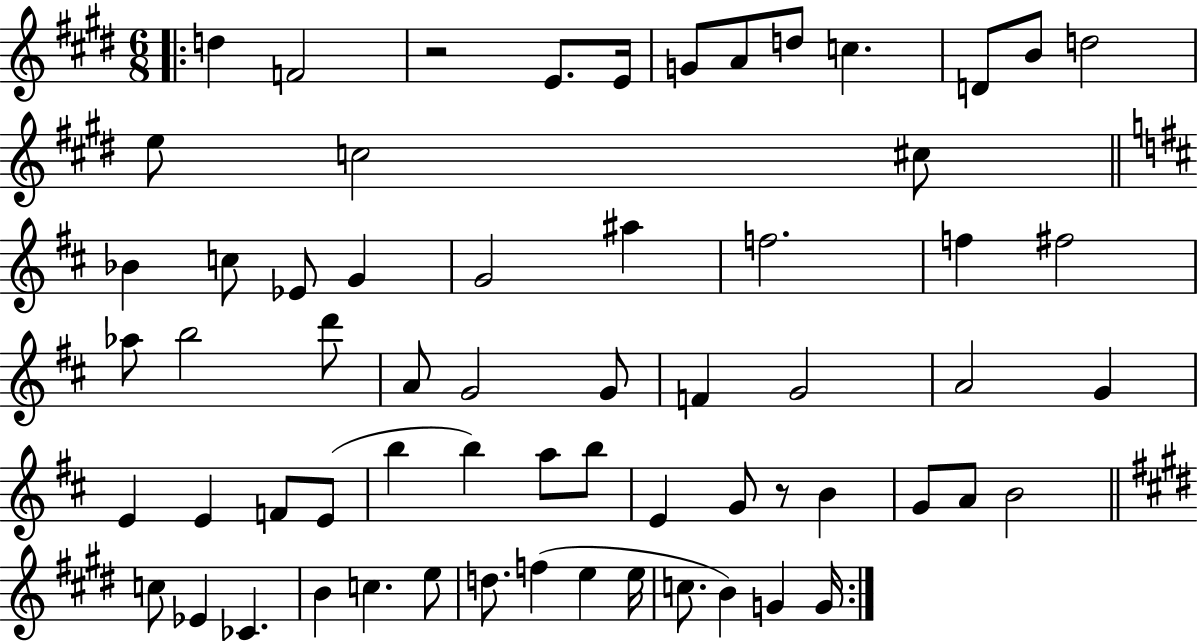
D5/q F4/h R/h E4/e. E4/s G4/e A4/e D5/e C5/q. D4/e B4/e D5/h E5/e C5/h C#5/e Bb4/q C5/e Eb4/e G4/q G4/h A#5/q F5/h. F5/q F#5/h Ab5/e B5/h D6/e A4/e G4/h G4/e F4/q G4/h A4/h G4/q E4/q E4/q F4/e E4/e B5/q B5/q A5/e B5/e E4/q G4/e R/e B4/q G4/e A4/e B4/h C5/e Eb4/q Cb4/q. B4/q C5/q. E5/e D5/e. F5/q E5/q E5/s C5/e. B4/q G4/q G4/s